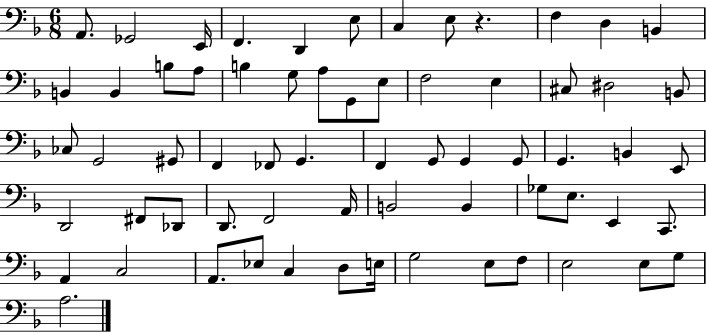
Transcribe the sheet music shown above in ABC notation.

X:1
T:
M:6/8
L:1/8
K:F clef=bass
A,,3/2 _G,,4 E,,/2 | F,,3 D,,2 E, | C,2 E, z3 | F,2 D,2 =B,,2 |
=B,,2 =B,,2 =B, A, | =B,2 G, A, G,, E, | F,4 E,2 | ^C, ^D,4 =B,, |
_C, G,,4 ^G,, | F,,2 _F,, G,,3 | F,,2 G,, G,,2 G,, | G,,3 =B,,2 E,, |
D,,4 ^F,, _D,, | D,,3/2 F,,4 A,,/2 | =B,,4 =B,,2 | _G, E,3/2 E,,2 C,,3/2 |
A,,2 C,4 | A,,3/2 _E, C,2 D, =E,/2 | G,4 E, F, | E,4 E, G, |
A,6 |]